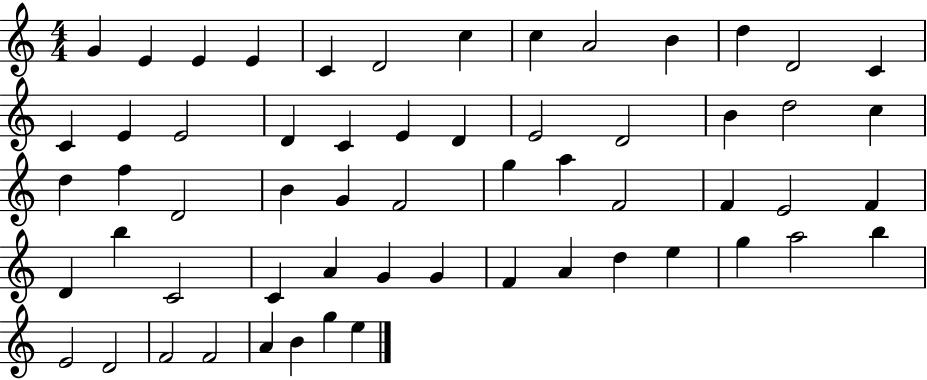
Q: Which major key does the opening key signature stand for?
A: C major